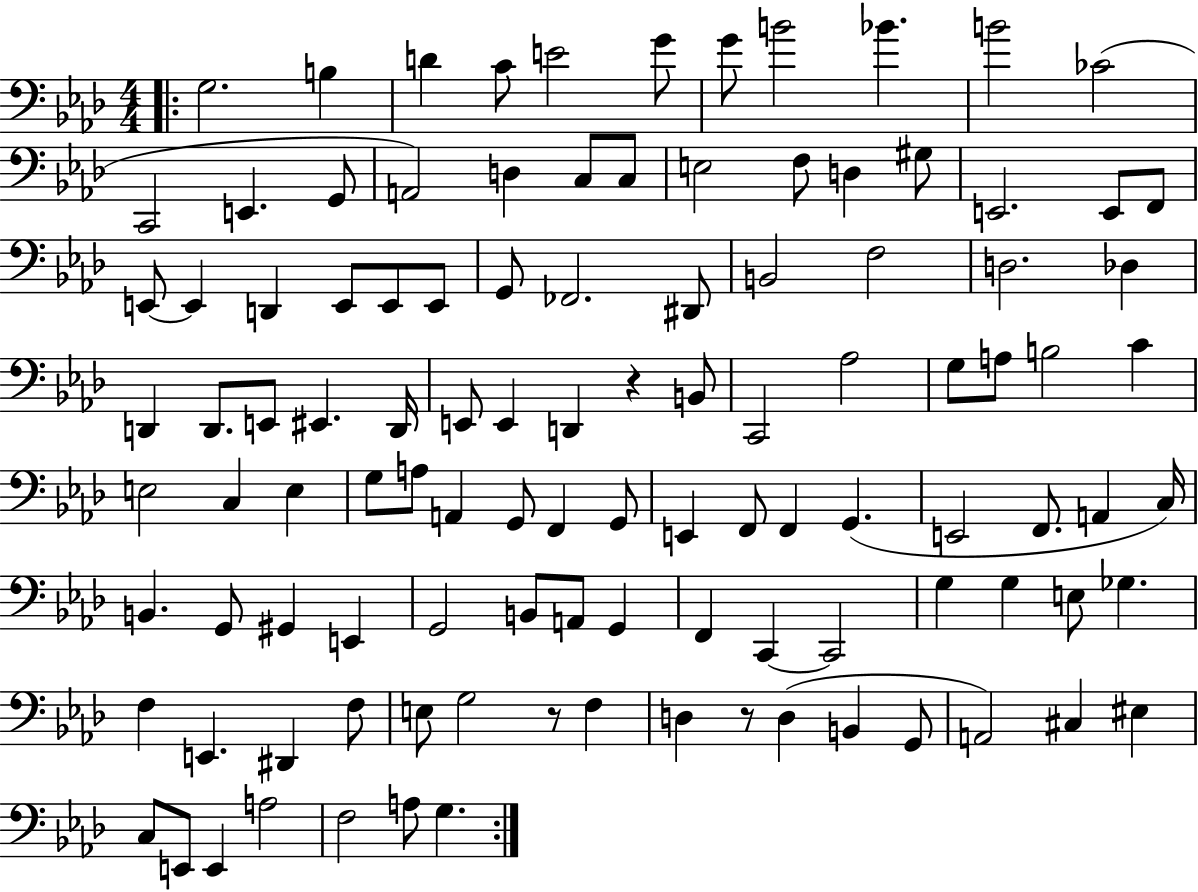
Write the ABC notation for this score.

X:1
T:
M:4/4
L:1/8
K:Ab clef=bass
|: G,6 =B,2 | =D2 C =E4 G | G =B4 _B3 | =B4 (_C4 |
C,,4 =E,,3 G,, | =A,,4) =D,2 C, C, | =E,4 F, =D,2 ^G, | =E,,6 =E,, F,, |
=E,,- =E,,2 =D,,2 =E,, =E,, =E,, | G,, _F,,6 ^D,, | =B,,4 F,4 | =D,6 _D,2 |
=D,,2 =D,,3/2 =E,, ^E,,3 =D,,/2 | =E,, =E,,2 =D,,2 z2 =B,, | C,,4 A,4 | G, =A, =B,4 C2 |
=E,4 C,2 =E,2 | G, =A, =A,,2 G,, F,,2 G,, | =E,,2 F,, F,,2 (G,,3 | =E,,4 F,,3/2 =A,,2 C,/2) |
=B,,3 G,, ^G,,2 =E,,2 | G,,4 =B,, =A,, G,,2 | F,,2 C,,2- C,,4 | G,2 G,2 =E, _G,3 |
F,2 =E,,3 ^D,,2 F, | =E, G,4 z F,2 | =D,2 z (=D,2 =B,,2 G,, | =A,,4) ^C,2 ^E,2 |
C, =E,, =E,,2 =A,4 | F,4 =A, G,3 :|